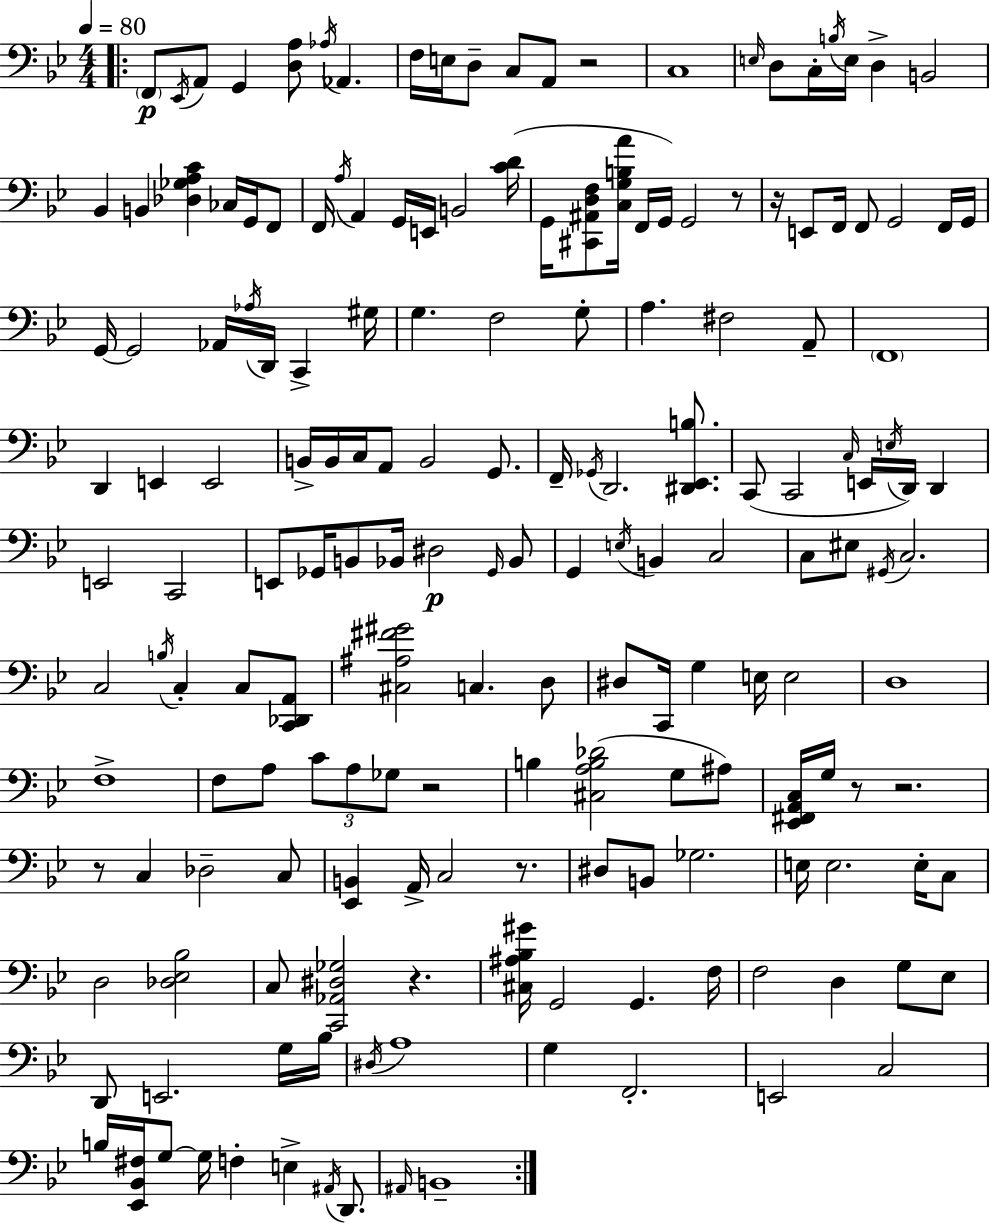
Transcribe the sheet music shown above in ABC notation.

X:1
T:
M:4/4
L:1/8
Q:1/4=80
K:Gm clef=bass
|: !p!F,, {/E,,/2} A,, G,,2 [D,A,] {/_A,/2} _A,,3 | F,/2 =E,/2 !tenuto!D, C, A,, z4 | C,8 | {=E,/2} D, .C,/2 {/=B,/2} =E,/2 !accent!D,2 =B,,4 |
B,,2 =B,,2 [_D,_G,A,C]2 _C,/2 =G,,/2 F,, | F,,/2 {/A,/2} A,,2 G,,/2 =E,,/2 =B,,4 ([CD]/2 | G,,/2 [^C,,^A,,D,F,] [=C,G,=B,=A]/2 F,,/2 G,,/2) G,,4 z | z/2 =E,, F,,/2 F,, G,,4 F,,/2 G,,/2 |
G,,/2- G,,4 _A,,/2 {/_A,/2} D,,/2 !accent!C,,2 ^G,/2 | G,3 F,4 .G, | A,3 ^F,4 !tenuto!A,, | F,,8 |
D,,2 =E,,2 =E,,4 | !accent!=B,,/2 =B,,/2 C,/2 A,, =B,,4 G,,3/2 | !tenuto!F,,/2 {/_G,,/2} D,,6 [^D,,E,,=B,]3/2 | (C,, C,,4 {C,/2} =E,,/2 {/=E,/2} D,,/2) D,,2 |
=E,,4 C,,4 | =E,, _G,,/2 =B,, _B,,/2 !p!^D,4 {_G,,/2} _B,, | G,,2 {/=E,/2} =B,,2 C,4 | C, ^E, {/^G,,/2} C,6 |
C,4 {/=B,/2} .C,2 C, [C,,_D,,A,,] | [^C,^A,^F^G]4 =C,3 D, | ^D, C,,/2 G,2 =E,/2 =E,4 | D,8 |
!accent!F,8 | F, A, (3C A, _G, z4 | =B,2 ([^C,A,=B,_D]4 G, ^A,) | [E,,^F,,A,,C,]/2 G,/2 z z6 |
z C,2 !tenuto!_D,4 C, | [E,,=B,,]2 !accent!A,,/2 C,4 z3/2 | ^D, =B,, _G,6 | =E,/2 =E,6 .=E,/2 C, |
D,4 [_D,E,B,]4 | C, [C,,_A,,^D,_G,]4 z3 | [^C,^A,B,^G]/2 =G,,4 =G,,3 F,/2 | F,4 D,2 G, E, |
D,, =E,,6 G,/2 B,/2 | {/^D,/2} A,8 | G,2 .F,,6 | =E,,4 C,4 |
=B,/2 [E,,_B,,^F,]/2 G,- G,/2 .=F,2 !accent!=E,2 {/^A,,/2} D,,3/2 | {^A,,/2} !tenuto!=B,,8 :|